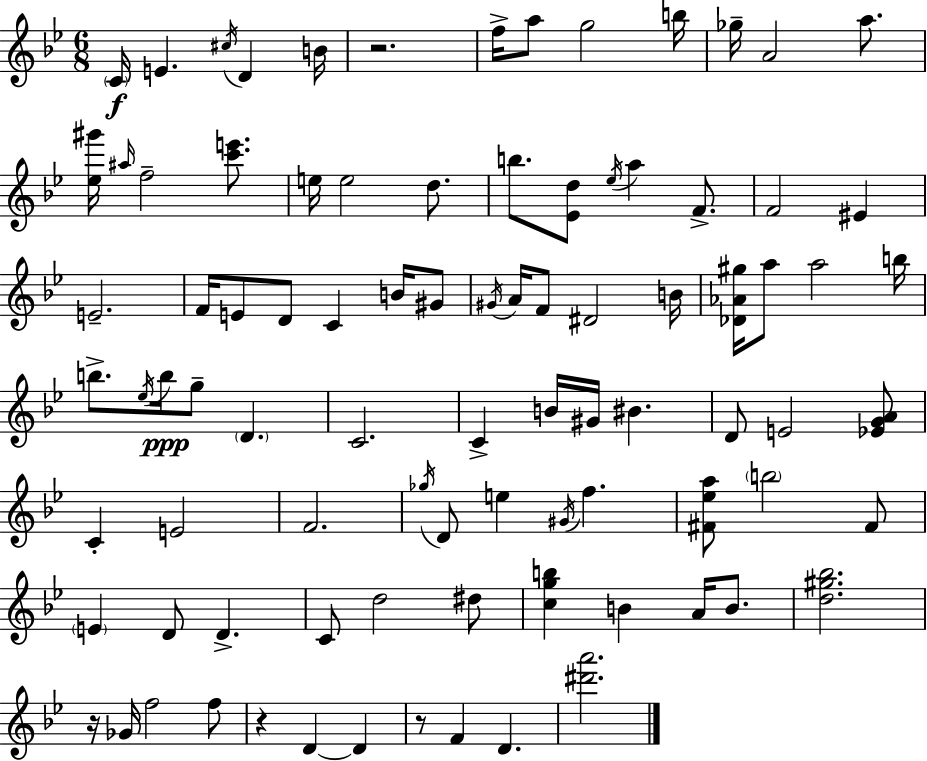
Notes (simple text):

C4/s E4/q. {C#5/s} D4/q B4/s R/h. F5/s A5/e G5/h B5/s Gb5/s A4/h A5/e. [Eb5,G#6]/s {A#5/s} F5/h [C6,E6]/e. E5/s E5/h D5/e. B5/e. [Eb4,D5]/e {Eb5/s} A5/q F4/e. F4/h E#4/q E4/h. F4/s E4/e D4/e C4/q B4/s G#4/e {G#4/s} A4/s F4/e D#4/h B4/s [Db4,Ab4,G#5]/s A5/e A5/h B5/s B5/e. {Eb5/s} B5/s G5/e D4/q. C4/h. C4/q B4/s G#4/s B#4/q. D4/e E4/h [Eb4,G4,A4]/e C4/q E4/h F4/h. {Gb5/s} D4/e E5/q {G#4/s} F5/q. [F#4,Eb5,A5]/e B5/h F#4/e E4/q D4/e D4/q. C4/e D5/h D#5/e [C5,G5,B5]/q B4/q A4/s B4/e. [D5,G#5,Bb5]/h. R/s Gb4/s F5/h F5/e R/q D4/q D4/q R/e F4/q D4/q. [D#6,A6]/h.